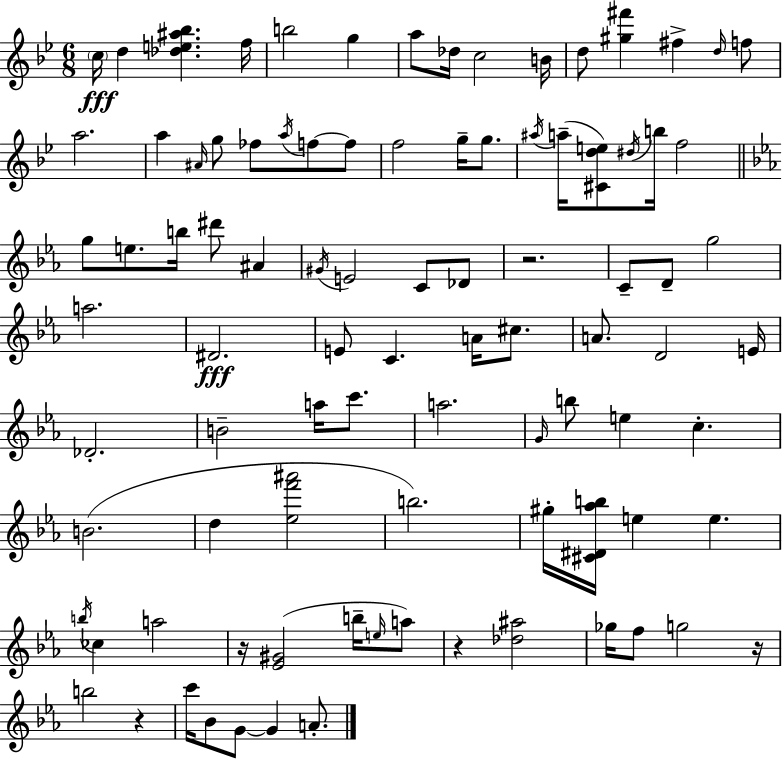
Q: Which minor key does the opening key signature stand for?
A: G minor